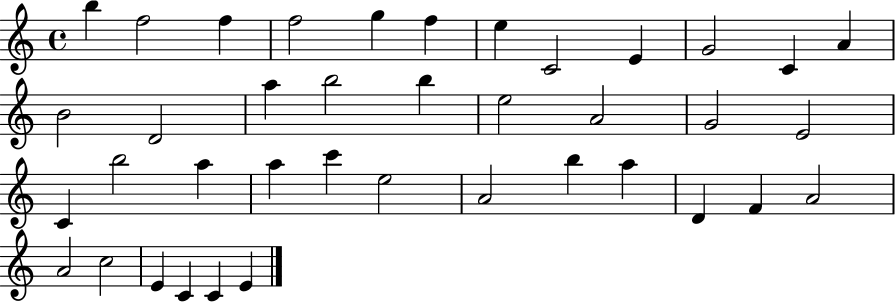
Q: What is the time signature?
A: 4/4